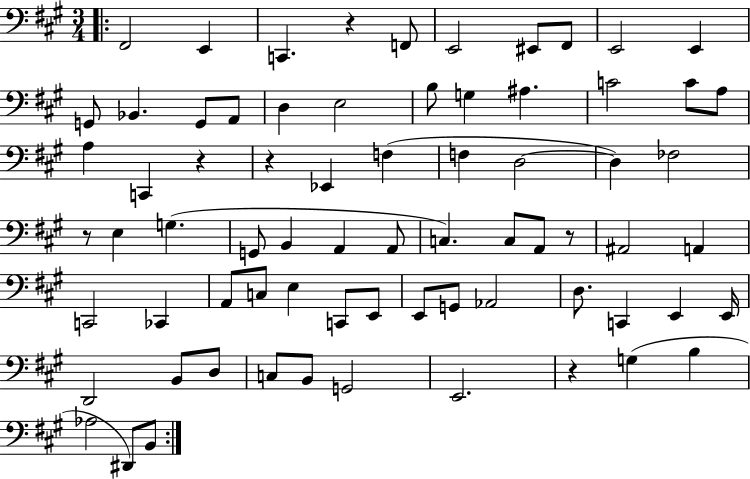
{
  \clef bass
  \numericTimeSignature
  \time 3/4
  \key a \major
  \repeat volta 2 { \bar ".|:" fis,2 e,4 | c,4. r4 f,8 | e,2 eis,8 fis,8 | e,2 e,4 | \break g,8 bes,4. g,8 a,8 | d4 e2 | b8 g4 ais4. | c'2 c'8 a8 | \break a4 c,4 r4 | r4 ees,4 f4( | f4 d2~ | d4) fes2 | \break r8 e4 g4.( | g,8 b,4 a,4 a,8 | c4.) c8 a,8 r8 | ais,2 a,4 | \break c,2 ces,4 | a,8 c8 e4 c,8 e,8 | e,8 g,8 aes,2 | d8. c,4 e,4 e,16 | \break d,2 b,8 d8 | c8 b,8 g,2 | e,2. | r4 g4( b4 | \break aes2 dis,8) b,8 | }
}